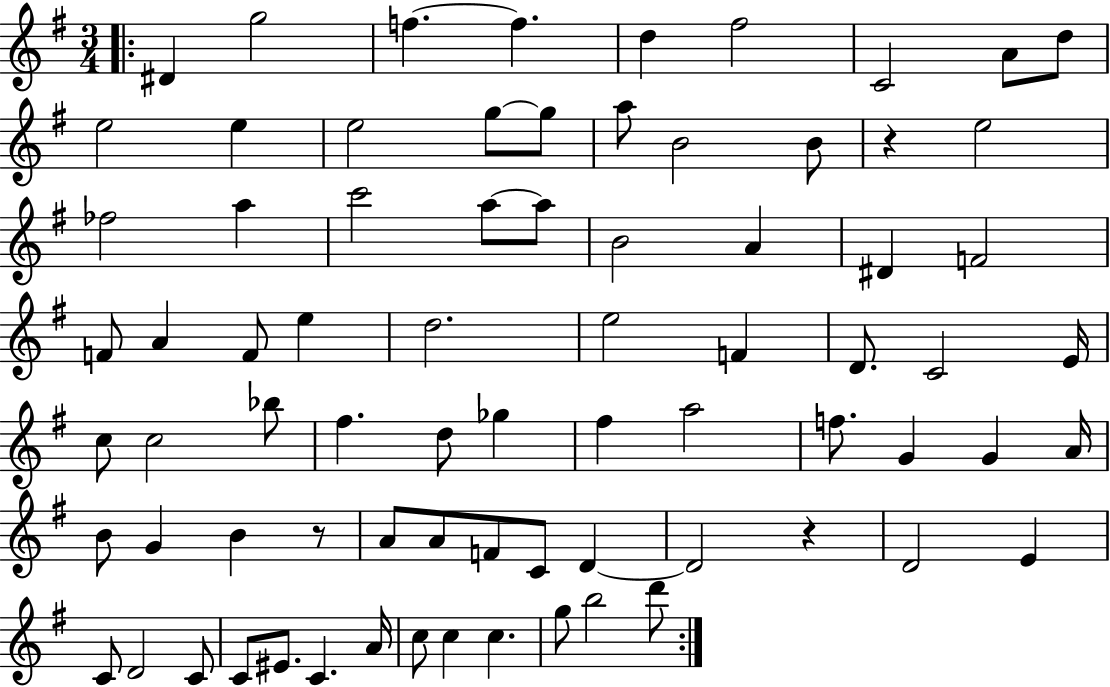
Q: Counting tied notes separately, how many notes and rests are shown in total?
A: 76